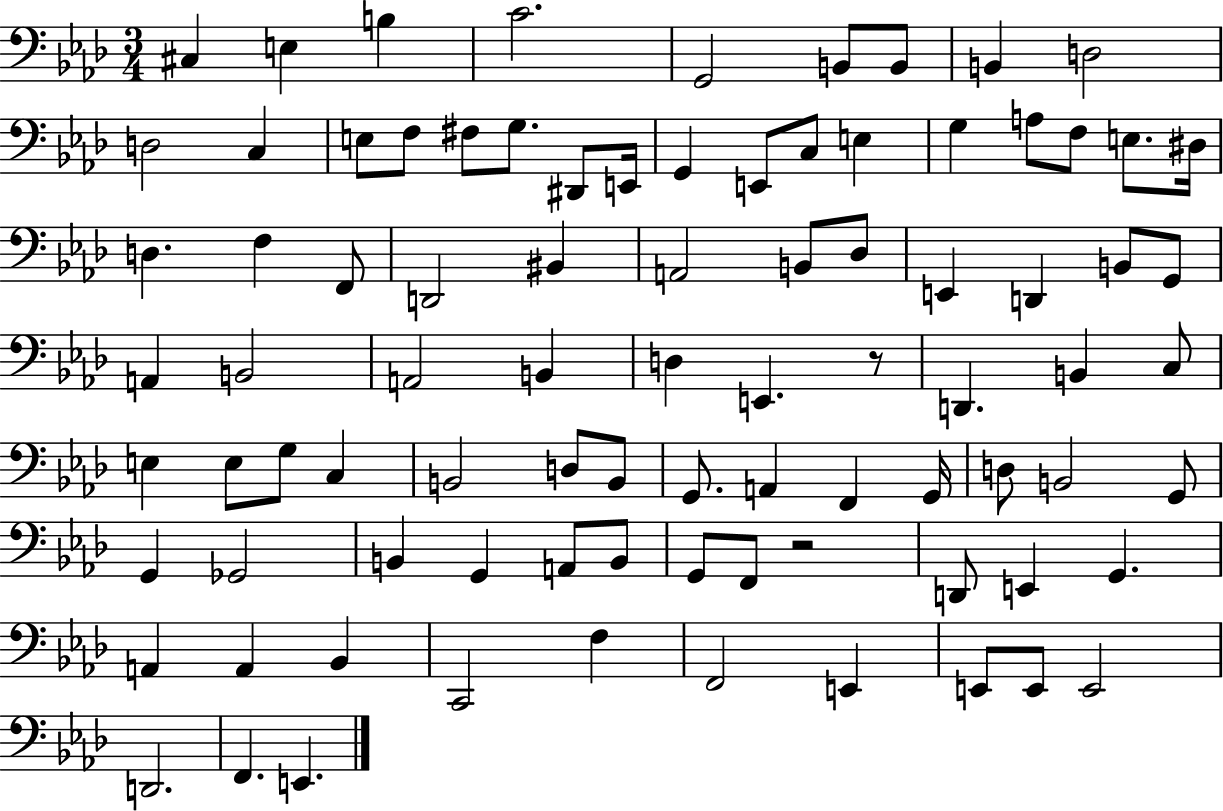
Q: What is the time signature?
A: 3/4